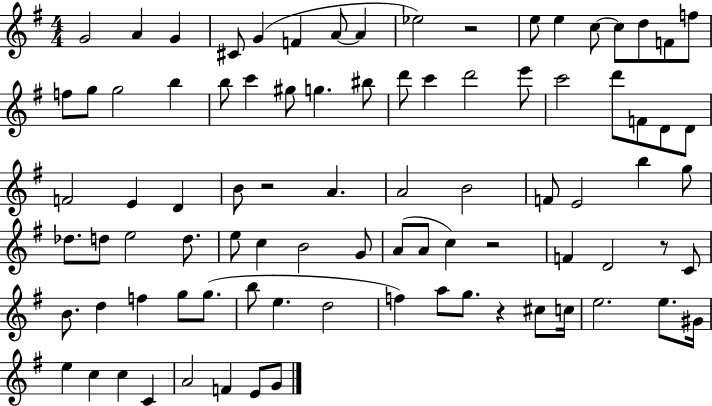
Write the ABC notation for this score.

X:1
T:
M:4/4
L:1/8
K:G
G4 A2 G2 | ^C (G2 =F2 A- A2 | _e4) z4 | e e2 c- c d =F =f |
=f g g4 b2 | b c'2 ^g =g3 ^b | d' c'2 d'4 e' | c'4 d' =F D D |
=F4 E2 D2 | B z4 A3 | A4 B4 | =F E4 b2 g |
_d3/2 =d e4 =d3/2 | e c2 B4 G | (A A c2) z4 | =F2 D4 z C |
B3/2 d2 =f2 g (g3/2 | b e3 d4 | =f2) a g3/2 z2 ^c =c/2 | e6 e3/2 ^G/2 |
e2 c2 c2 C2 | A4 =F2 E G |]